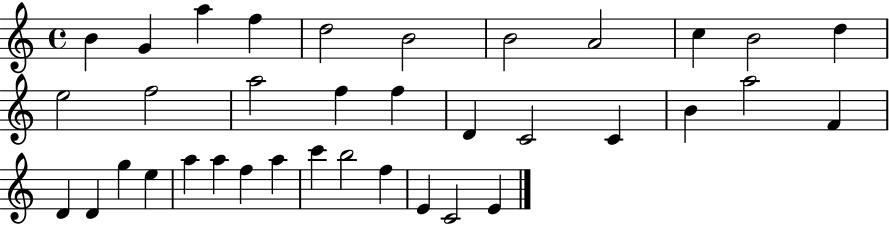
X:1
T:
M:C
L:1/8
K:C
B2 G2 a2 f2 | d4 B4 | B4 A4 | c2 B4 d2 |
e4 f4 | a4 f2 f2 | D2 C4 C2 | B2 a4 F2 |
D2 D2 g2 e2 | a2 a2 f2 a2 | c'2 b4 f2 | E2 C4 E2 |]